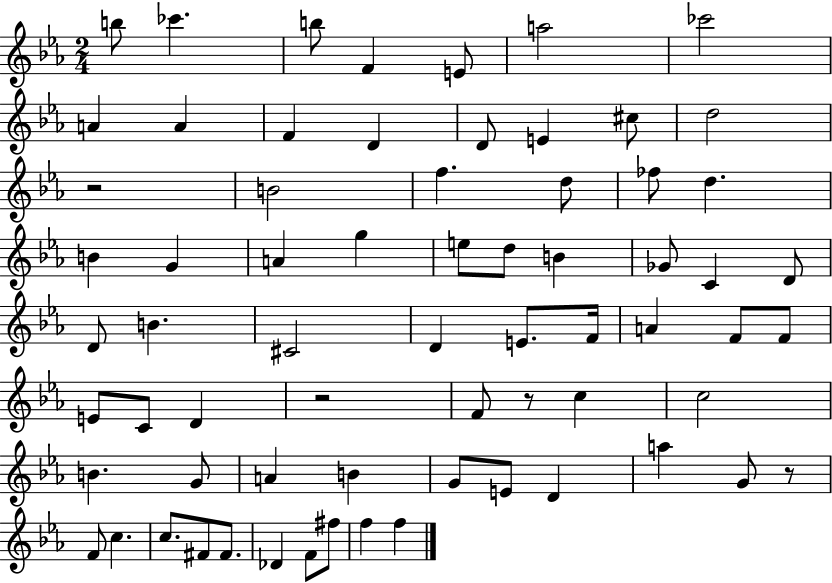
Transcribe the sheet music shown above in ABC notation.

X:1
T:
M:2/4
L:1/8
K:Eb
=b _c'3 | =b F2 =E | =a4 | _c'4 |
=A2 =A2 | F2 D2 | D =E2 ^c | d4 |
z4 | =B4 | f3 d | _f d3 |
=B2 G2 | =A2 g2 | =e d =B2 | _G C2 D |
D =B3 | ^C4 | D2 =E3/2 F/2 | =A2 F F |
=E C D2 | z4 | F z c2 | c4 |
=B3 G | =A2 =B2 | G =E D2 | =a2 G z |
F c3 | c3/2 ^F ^F3/2 | _D2 F ^f | f2 f2 |]